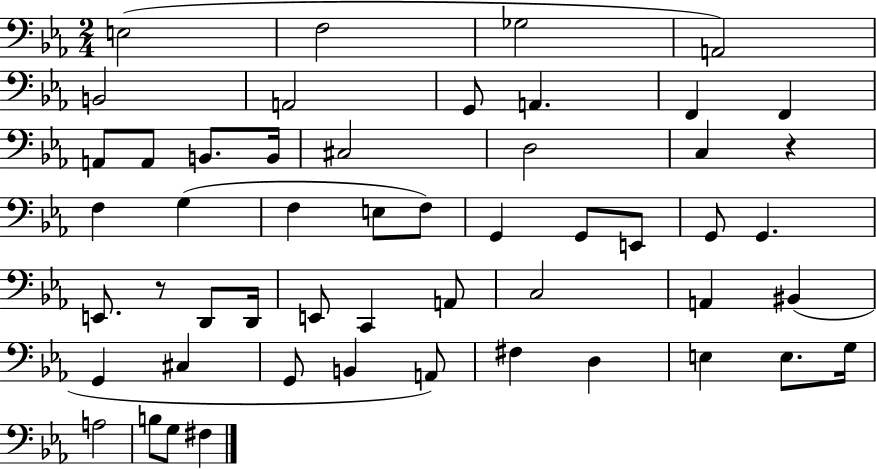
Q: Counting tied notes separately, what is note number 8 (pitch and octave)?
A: A2